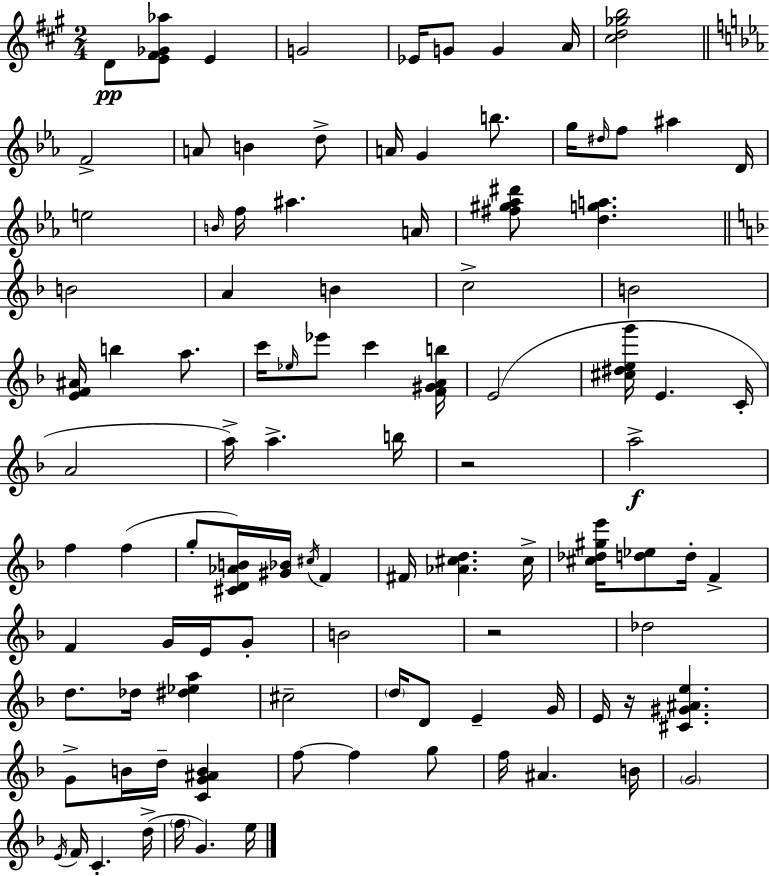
{
  \clef treble
  \numericTimeSignature
  \time 2/4
  \key a \major
  d'8\pp <e' fis' ges' aes''>8 e'4 | g'2 | ees'16 g'8 g'4 a'16 | <cis'' d'' ges'' b''>2 | \break \bar "||" \break \key c \minor f'2-> | a'8 b'4 d''8-> | a'16 g'4 b''8. | g''16 \grace { dis''16 } f''8 ais''4 d'16 | \break e''2 | \grace { b'16 } f''16 ais''4. a'16 | <fis'' gis'' aes'' dis'''>8 <d'' g'' a''>4. | \bar "||" \break \key f \major b'2 | a'4 b'4 | c''2-> | b'2 | \break <e' f' ais'>16 b''4 a''8. | c'''16 \grace { ees''16 } ees'''8 c'''4 <f' gis' a' b''>16 | e'2( | <cis'' dis'' e'' g'''>16 e'4. c'16-. | \break a'2 | a''16->) a''4.-> b''16 | r2 | a''2->\f | \break f''4 f''4( | g''8-. <cis' d' aes' b'>16) <gis' bes'>16 \acciaccatura { cis''16 } f'4 | fis'16 <aes' cis'' d''>4. cis''16-> | <cis'' des'' gis'' e'''>16 <d'' ees''>8 d''16-. f'4-> | \break f'4 g'16 e'16 g'8-. | b'2 | r2 | des''2 | \break d''8. des''16 <dis'' ees'' a''>4 | cis''2-- | \parenthesize d''16 d'8 e'4-- g'16 | e'16 r16 <cis' gis' ais' e''>4. | \break g'8-> b'16 d''16-- <c' g' ais' b'>4 | f''8~ f''4 g''8 | f''16 ais'4. b'16 | \parenthesize g'2 | \break \acciaccatura { e'16 } f'16 c'4.-. d''16->( | \parenthesize f''16 g'4.) e''16 | \bar "|."
}